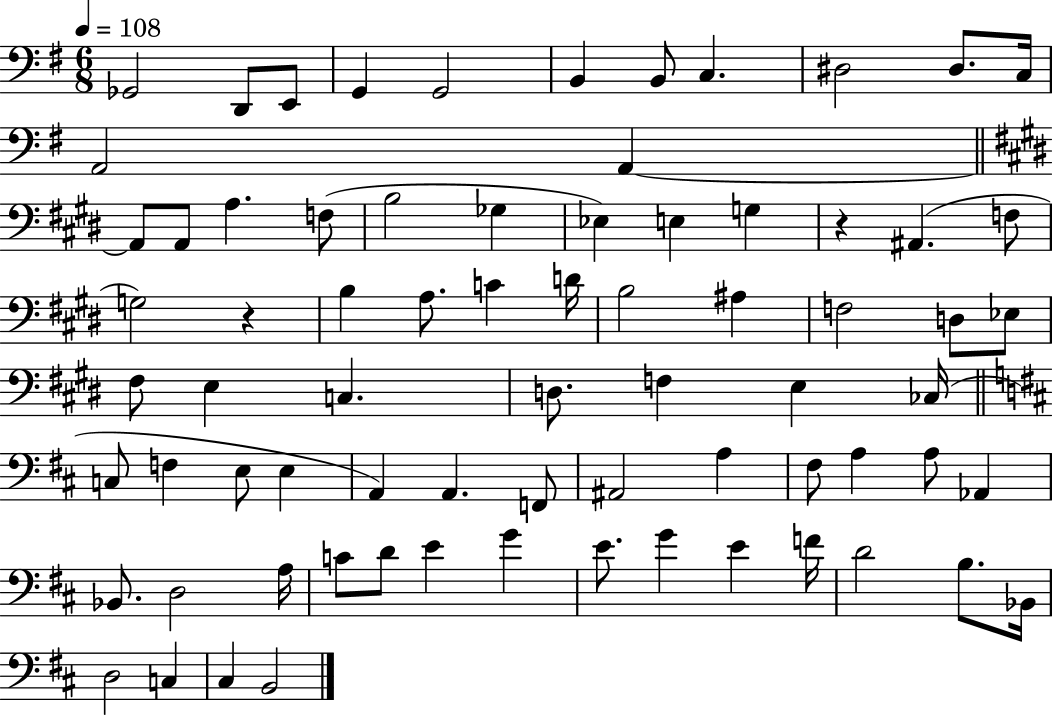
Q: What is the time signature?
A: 6/8